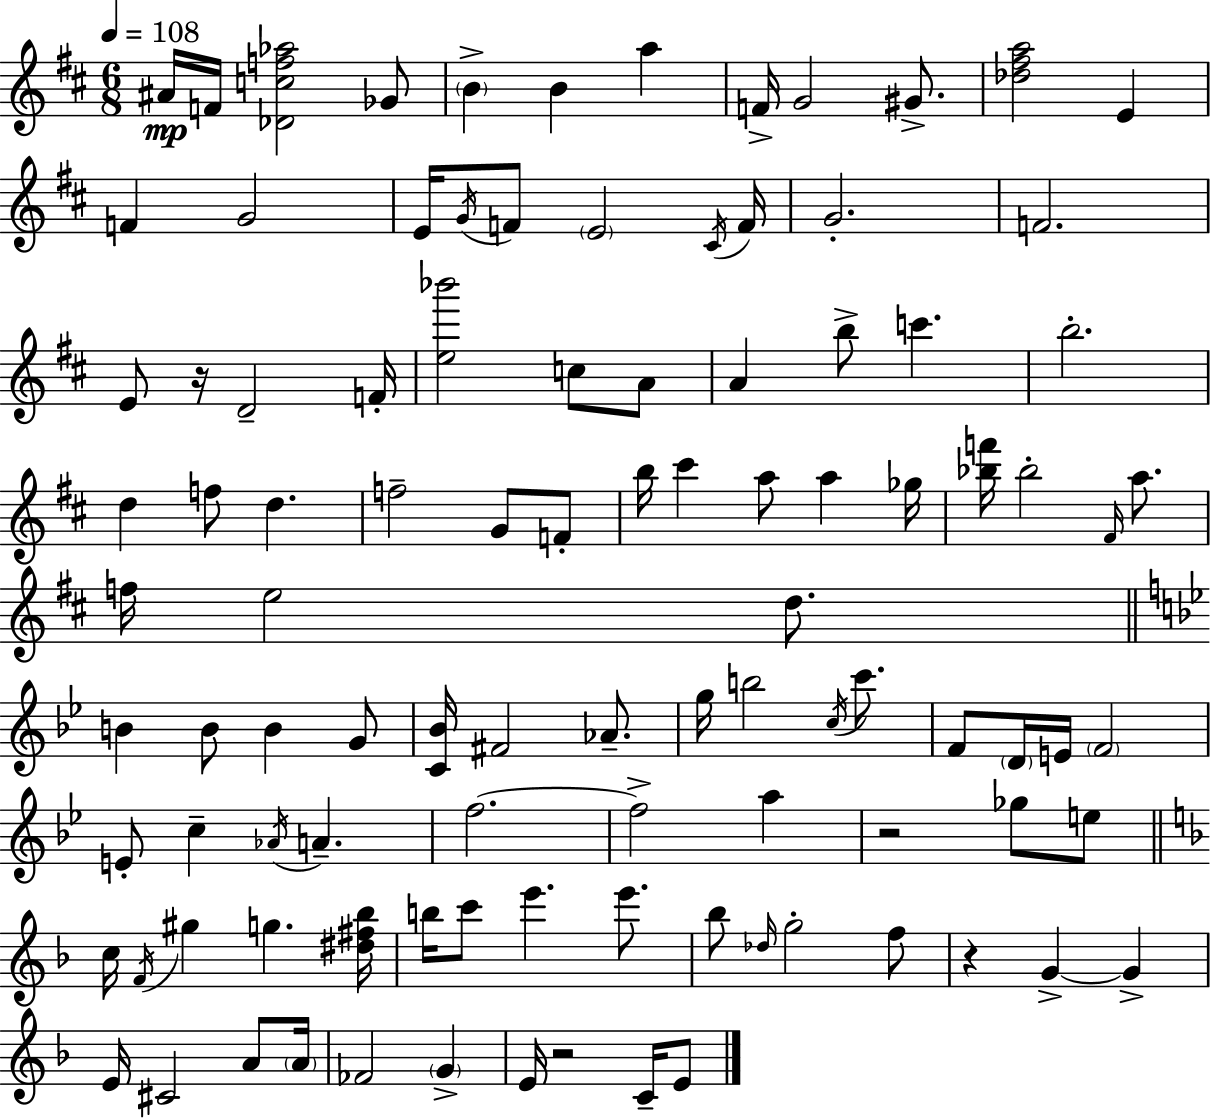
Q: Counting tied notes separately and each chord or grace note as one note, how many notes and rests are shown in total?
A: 102